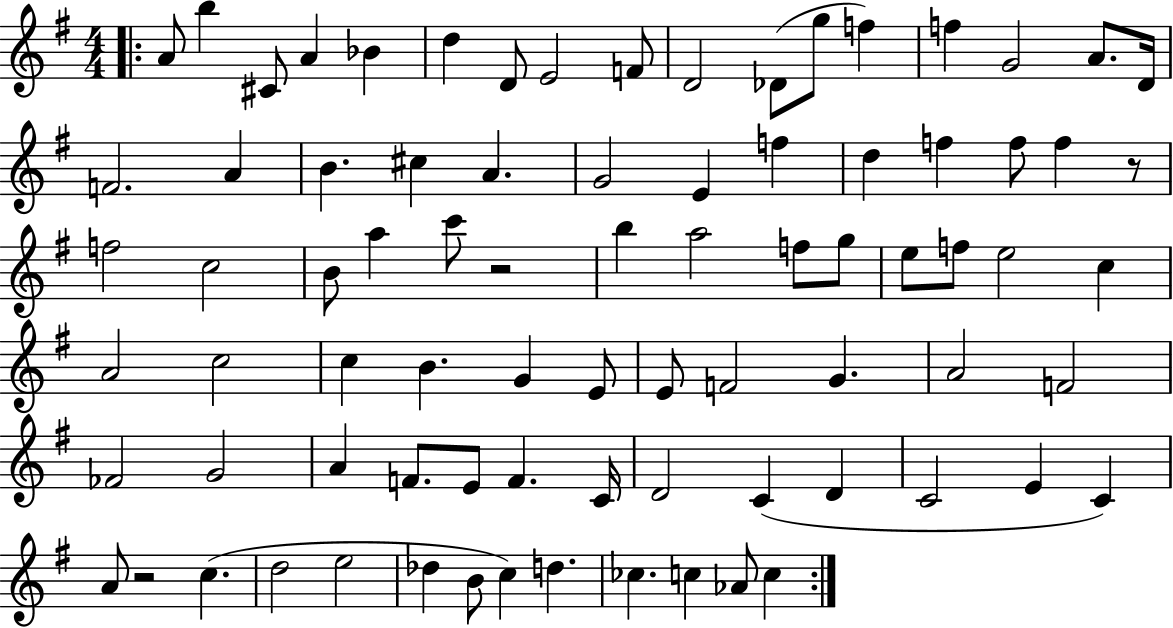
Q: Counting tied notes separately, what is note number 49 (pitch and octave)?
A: E4